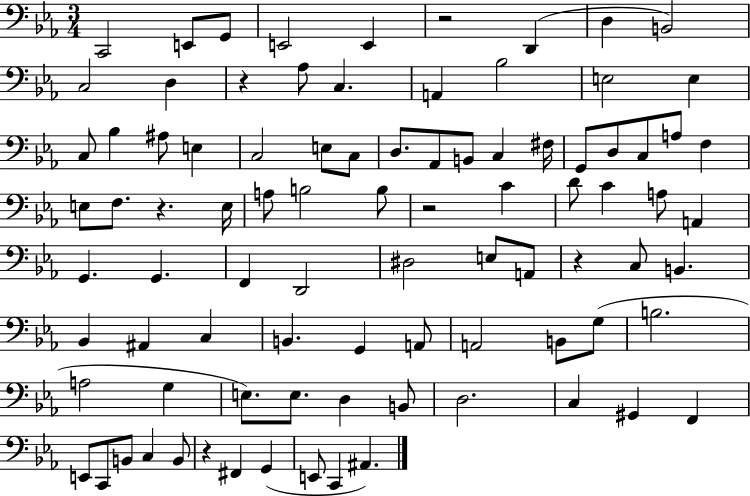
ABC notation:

X:1
T:
M:3/4
L:1/8
K:Eb clef=bass
C,,4 =E,, G,, | =E,,4 =E,,2 | z4 (D,,2 | D,2 =B,,4) |
C,4 D,2 | z2 A, C,3 | =A,,2 B,4 | =E,4 =E,2 |
C, B,2 ^A, =E,2 | C,4 =E, C, | D,3/2 A,, =B,, C,2 ^F,/2 | G,, D, C, =A, F,2 |
=E, F,3/2 z3 =E,/2 | =A, =B,4 =B, | z4 C2 | D C2 =A, =A,,2 |
G,,3 G,,3 | F,,2 D,,4 | ^D,4 =E, =A,, | z2 C, =B,,3 |
B,,2 ^A,,2 C,2 | =B,,3 G,,2 =A,, | =A,,4 =B,, (G, | =B,6 |
=A,4 G,2 | =E,3/2) =E,3/2 D,2 =B,, | D,6 | C,2 ^G,,2 F,,2 |
=E,, C,, =B,, C,2 =B,, | z2 ^F,,2 (G,,2 | =E,, C,,2 ^A,,3) |]